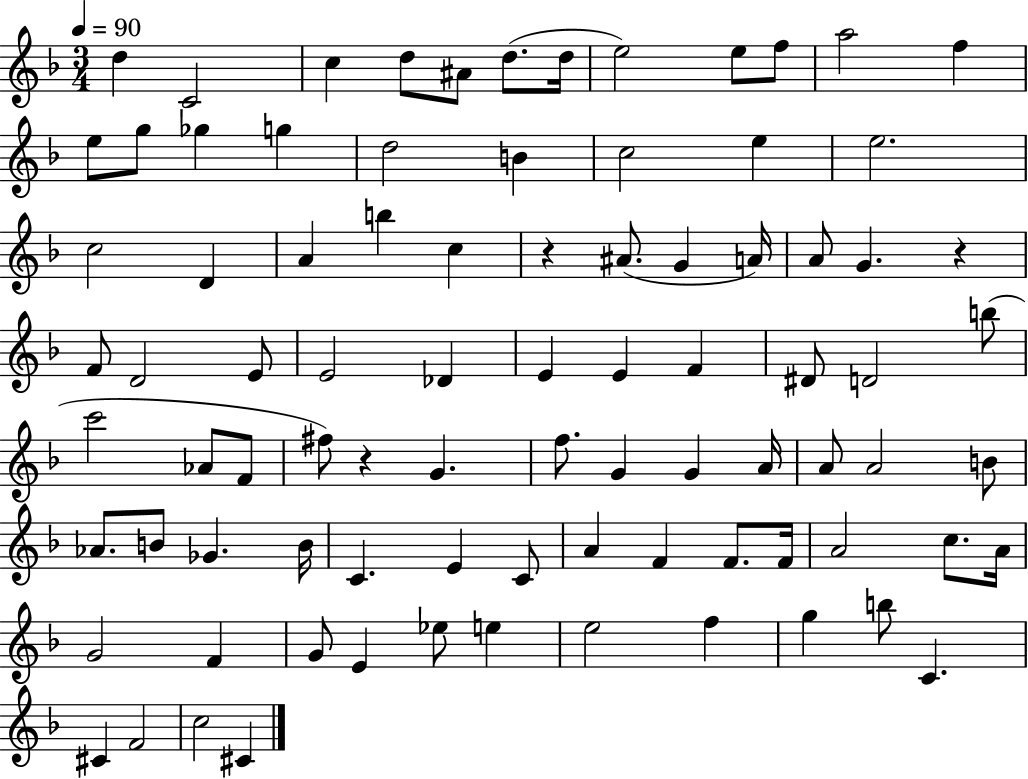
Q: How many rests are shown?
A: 3